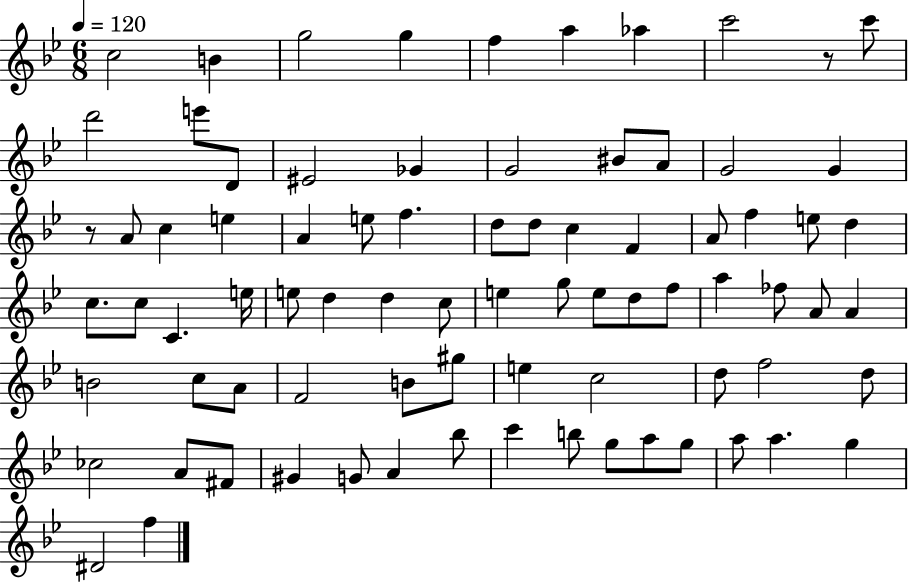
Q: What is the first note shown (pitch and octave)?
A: C5